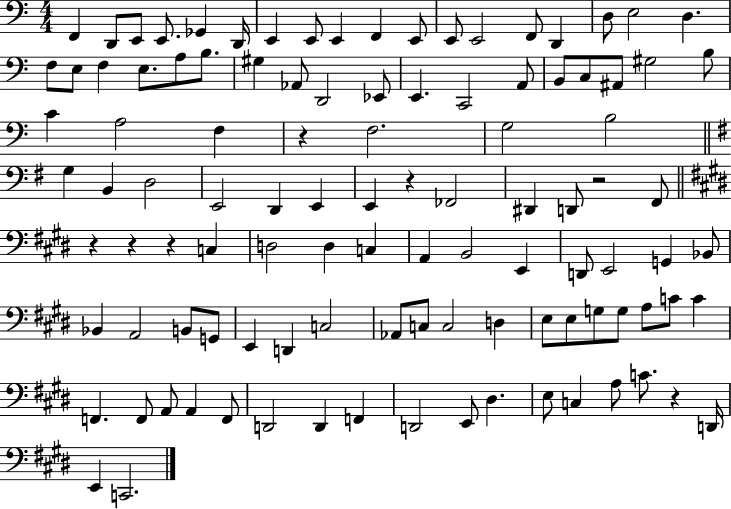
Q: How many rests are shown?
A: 7